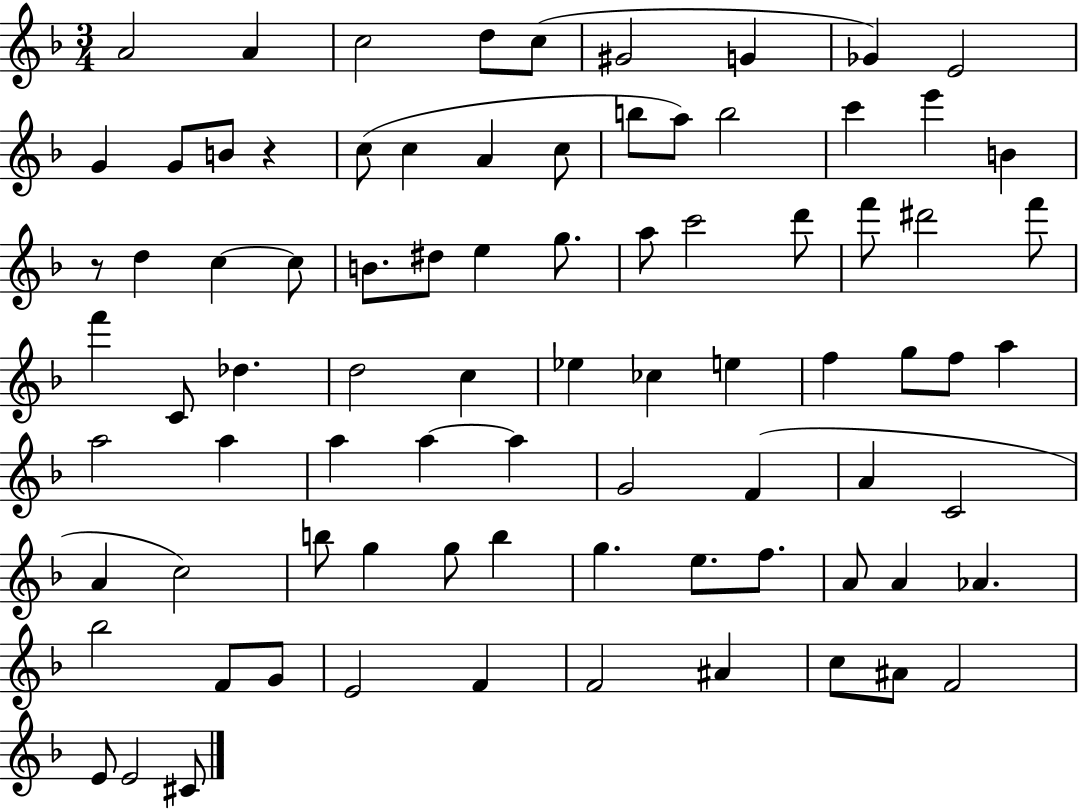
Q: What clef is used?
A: treble